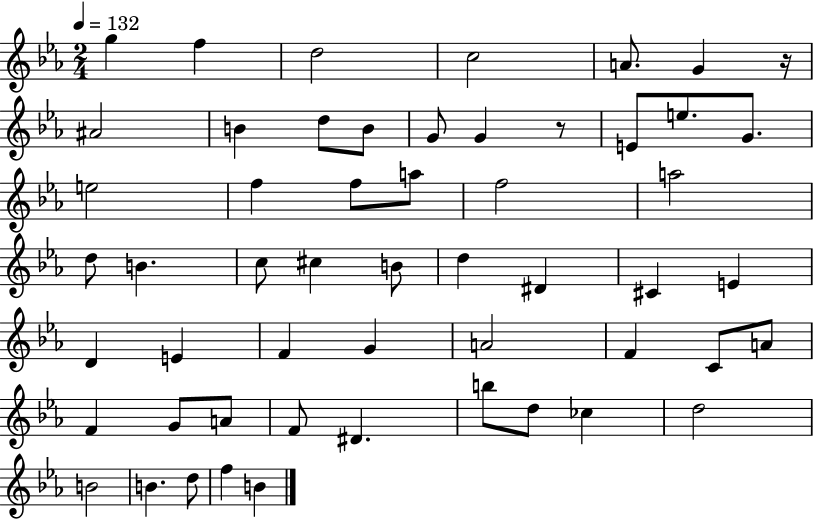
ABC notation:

X:1
T:
M:2/4
L:1/8
Q:1/4=132
K:Eb
g2 f2 | d4 | c4 | =A3/2 G2 z/2 |
^A4 | =B2 d =B | G G2 z | =E =e3/2 G3/2 |
=e4 | f2 f =a | f4 | =a4 |
d =B3 | c ^c2 =B | d2 ^D2 | ^C2 =E2 |
D2 =E2 | F2 G2 | =A4 | F2 C =A |
F2 G =A | F ^D3 | =b d _c2 | d4 |
=B4 | =B3 d | f2 =B2 |]